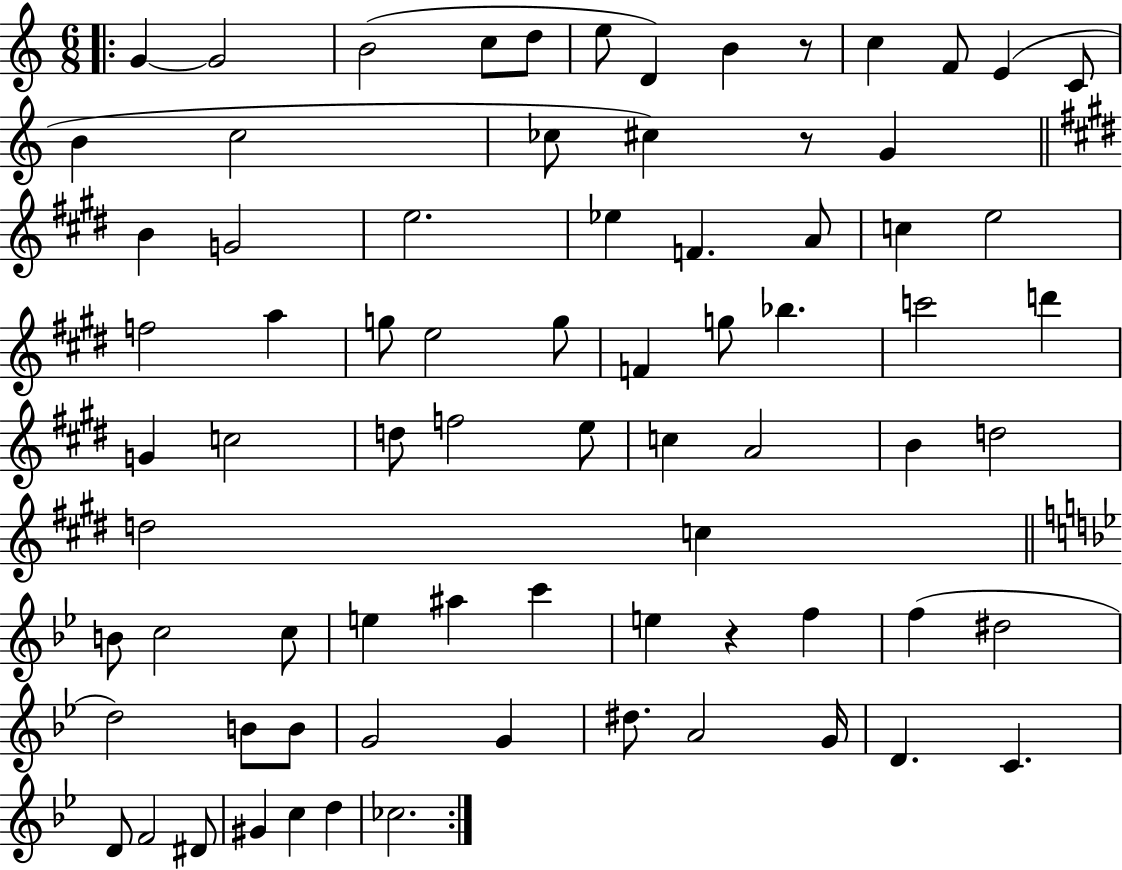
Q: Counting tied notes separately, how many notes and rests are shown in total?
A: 76